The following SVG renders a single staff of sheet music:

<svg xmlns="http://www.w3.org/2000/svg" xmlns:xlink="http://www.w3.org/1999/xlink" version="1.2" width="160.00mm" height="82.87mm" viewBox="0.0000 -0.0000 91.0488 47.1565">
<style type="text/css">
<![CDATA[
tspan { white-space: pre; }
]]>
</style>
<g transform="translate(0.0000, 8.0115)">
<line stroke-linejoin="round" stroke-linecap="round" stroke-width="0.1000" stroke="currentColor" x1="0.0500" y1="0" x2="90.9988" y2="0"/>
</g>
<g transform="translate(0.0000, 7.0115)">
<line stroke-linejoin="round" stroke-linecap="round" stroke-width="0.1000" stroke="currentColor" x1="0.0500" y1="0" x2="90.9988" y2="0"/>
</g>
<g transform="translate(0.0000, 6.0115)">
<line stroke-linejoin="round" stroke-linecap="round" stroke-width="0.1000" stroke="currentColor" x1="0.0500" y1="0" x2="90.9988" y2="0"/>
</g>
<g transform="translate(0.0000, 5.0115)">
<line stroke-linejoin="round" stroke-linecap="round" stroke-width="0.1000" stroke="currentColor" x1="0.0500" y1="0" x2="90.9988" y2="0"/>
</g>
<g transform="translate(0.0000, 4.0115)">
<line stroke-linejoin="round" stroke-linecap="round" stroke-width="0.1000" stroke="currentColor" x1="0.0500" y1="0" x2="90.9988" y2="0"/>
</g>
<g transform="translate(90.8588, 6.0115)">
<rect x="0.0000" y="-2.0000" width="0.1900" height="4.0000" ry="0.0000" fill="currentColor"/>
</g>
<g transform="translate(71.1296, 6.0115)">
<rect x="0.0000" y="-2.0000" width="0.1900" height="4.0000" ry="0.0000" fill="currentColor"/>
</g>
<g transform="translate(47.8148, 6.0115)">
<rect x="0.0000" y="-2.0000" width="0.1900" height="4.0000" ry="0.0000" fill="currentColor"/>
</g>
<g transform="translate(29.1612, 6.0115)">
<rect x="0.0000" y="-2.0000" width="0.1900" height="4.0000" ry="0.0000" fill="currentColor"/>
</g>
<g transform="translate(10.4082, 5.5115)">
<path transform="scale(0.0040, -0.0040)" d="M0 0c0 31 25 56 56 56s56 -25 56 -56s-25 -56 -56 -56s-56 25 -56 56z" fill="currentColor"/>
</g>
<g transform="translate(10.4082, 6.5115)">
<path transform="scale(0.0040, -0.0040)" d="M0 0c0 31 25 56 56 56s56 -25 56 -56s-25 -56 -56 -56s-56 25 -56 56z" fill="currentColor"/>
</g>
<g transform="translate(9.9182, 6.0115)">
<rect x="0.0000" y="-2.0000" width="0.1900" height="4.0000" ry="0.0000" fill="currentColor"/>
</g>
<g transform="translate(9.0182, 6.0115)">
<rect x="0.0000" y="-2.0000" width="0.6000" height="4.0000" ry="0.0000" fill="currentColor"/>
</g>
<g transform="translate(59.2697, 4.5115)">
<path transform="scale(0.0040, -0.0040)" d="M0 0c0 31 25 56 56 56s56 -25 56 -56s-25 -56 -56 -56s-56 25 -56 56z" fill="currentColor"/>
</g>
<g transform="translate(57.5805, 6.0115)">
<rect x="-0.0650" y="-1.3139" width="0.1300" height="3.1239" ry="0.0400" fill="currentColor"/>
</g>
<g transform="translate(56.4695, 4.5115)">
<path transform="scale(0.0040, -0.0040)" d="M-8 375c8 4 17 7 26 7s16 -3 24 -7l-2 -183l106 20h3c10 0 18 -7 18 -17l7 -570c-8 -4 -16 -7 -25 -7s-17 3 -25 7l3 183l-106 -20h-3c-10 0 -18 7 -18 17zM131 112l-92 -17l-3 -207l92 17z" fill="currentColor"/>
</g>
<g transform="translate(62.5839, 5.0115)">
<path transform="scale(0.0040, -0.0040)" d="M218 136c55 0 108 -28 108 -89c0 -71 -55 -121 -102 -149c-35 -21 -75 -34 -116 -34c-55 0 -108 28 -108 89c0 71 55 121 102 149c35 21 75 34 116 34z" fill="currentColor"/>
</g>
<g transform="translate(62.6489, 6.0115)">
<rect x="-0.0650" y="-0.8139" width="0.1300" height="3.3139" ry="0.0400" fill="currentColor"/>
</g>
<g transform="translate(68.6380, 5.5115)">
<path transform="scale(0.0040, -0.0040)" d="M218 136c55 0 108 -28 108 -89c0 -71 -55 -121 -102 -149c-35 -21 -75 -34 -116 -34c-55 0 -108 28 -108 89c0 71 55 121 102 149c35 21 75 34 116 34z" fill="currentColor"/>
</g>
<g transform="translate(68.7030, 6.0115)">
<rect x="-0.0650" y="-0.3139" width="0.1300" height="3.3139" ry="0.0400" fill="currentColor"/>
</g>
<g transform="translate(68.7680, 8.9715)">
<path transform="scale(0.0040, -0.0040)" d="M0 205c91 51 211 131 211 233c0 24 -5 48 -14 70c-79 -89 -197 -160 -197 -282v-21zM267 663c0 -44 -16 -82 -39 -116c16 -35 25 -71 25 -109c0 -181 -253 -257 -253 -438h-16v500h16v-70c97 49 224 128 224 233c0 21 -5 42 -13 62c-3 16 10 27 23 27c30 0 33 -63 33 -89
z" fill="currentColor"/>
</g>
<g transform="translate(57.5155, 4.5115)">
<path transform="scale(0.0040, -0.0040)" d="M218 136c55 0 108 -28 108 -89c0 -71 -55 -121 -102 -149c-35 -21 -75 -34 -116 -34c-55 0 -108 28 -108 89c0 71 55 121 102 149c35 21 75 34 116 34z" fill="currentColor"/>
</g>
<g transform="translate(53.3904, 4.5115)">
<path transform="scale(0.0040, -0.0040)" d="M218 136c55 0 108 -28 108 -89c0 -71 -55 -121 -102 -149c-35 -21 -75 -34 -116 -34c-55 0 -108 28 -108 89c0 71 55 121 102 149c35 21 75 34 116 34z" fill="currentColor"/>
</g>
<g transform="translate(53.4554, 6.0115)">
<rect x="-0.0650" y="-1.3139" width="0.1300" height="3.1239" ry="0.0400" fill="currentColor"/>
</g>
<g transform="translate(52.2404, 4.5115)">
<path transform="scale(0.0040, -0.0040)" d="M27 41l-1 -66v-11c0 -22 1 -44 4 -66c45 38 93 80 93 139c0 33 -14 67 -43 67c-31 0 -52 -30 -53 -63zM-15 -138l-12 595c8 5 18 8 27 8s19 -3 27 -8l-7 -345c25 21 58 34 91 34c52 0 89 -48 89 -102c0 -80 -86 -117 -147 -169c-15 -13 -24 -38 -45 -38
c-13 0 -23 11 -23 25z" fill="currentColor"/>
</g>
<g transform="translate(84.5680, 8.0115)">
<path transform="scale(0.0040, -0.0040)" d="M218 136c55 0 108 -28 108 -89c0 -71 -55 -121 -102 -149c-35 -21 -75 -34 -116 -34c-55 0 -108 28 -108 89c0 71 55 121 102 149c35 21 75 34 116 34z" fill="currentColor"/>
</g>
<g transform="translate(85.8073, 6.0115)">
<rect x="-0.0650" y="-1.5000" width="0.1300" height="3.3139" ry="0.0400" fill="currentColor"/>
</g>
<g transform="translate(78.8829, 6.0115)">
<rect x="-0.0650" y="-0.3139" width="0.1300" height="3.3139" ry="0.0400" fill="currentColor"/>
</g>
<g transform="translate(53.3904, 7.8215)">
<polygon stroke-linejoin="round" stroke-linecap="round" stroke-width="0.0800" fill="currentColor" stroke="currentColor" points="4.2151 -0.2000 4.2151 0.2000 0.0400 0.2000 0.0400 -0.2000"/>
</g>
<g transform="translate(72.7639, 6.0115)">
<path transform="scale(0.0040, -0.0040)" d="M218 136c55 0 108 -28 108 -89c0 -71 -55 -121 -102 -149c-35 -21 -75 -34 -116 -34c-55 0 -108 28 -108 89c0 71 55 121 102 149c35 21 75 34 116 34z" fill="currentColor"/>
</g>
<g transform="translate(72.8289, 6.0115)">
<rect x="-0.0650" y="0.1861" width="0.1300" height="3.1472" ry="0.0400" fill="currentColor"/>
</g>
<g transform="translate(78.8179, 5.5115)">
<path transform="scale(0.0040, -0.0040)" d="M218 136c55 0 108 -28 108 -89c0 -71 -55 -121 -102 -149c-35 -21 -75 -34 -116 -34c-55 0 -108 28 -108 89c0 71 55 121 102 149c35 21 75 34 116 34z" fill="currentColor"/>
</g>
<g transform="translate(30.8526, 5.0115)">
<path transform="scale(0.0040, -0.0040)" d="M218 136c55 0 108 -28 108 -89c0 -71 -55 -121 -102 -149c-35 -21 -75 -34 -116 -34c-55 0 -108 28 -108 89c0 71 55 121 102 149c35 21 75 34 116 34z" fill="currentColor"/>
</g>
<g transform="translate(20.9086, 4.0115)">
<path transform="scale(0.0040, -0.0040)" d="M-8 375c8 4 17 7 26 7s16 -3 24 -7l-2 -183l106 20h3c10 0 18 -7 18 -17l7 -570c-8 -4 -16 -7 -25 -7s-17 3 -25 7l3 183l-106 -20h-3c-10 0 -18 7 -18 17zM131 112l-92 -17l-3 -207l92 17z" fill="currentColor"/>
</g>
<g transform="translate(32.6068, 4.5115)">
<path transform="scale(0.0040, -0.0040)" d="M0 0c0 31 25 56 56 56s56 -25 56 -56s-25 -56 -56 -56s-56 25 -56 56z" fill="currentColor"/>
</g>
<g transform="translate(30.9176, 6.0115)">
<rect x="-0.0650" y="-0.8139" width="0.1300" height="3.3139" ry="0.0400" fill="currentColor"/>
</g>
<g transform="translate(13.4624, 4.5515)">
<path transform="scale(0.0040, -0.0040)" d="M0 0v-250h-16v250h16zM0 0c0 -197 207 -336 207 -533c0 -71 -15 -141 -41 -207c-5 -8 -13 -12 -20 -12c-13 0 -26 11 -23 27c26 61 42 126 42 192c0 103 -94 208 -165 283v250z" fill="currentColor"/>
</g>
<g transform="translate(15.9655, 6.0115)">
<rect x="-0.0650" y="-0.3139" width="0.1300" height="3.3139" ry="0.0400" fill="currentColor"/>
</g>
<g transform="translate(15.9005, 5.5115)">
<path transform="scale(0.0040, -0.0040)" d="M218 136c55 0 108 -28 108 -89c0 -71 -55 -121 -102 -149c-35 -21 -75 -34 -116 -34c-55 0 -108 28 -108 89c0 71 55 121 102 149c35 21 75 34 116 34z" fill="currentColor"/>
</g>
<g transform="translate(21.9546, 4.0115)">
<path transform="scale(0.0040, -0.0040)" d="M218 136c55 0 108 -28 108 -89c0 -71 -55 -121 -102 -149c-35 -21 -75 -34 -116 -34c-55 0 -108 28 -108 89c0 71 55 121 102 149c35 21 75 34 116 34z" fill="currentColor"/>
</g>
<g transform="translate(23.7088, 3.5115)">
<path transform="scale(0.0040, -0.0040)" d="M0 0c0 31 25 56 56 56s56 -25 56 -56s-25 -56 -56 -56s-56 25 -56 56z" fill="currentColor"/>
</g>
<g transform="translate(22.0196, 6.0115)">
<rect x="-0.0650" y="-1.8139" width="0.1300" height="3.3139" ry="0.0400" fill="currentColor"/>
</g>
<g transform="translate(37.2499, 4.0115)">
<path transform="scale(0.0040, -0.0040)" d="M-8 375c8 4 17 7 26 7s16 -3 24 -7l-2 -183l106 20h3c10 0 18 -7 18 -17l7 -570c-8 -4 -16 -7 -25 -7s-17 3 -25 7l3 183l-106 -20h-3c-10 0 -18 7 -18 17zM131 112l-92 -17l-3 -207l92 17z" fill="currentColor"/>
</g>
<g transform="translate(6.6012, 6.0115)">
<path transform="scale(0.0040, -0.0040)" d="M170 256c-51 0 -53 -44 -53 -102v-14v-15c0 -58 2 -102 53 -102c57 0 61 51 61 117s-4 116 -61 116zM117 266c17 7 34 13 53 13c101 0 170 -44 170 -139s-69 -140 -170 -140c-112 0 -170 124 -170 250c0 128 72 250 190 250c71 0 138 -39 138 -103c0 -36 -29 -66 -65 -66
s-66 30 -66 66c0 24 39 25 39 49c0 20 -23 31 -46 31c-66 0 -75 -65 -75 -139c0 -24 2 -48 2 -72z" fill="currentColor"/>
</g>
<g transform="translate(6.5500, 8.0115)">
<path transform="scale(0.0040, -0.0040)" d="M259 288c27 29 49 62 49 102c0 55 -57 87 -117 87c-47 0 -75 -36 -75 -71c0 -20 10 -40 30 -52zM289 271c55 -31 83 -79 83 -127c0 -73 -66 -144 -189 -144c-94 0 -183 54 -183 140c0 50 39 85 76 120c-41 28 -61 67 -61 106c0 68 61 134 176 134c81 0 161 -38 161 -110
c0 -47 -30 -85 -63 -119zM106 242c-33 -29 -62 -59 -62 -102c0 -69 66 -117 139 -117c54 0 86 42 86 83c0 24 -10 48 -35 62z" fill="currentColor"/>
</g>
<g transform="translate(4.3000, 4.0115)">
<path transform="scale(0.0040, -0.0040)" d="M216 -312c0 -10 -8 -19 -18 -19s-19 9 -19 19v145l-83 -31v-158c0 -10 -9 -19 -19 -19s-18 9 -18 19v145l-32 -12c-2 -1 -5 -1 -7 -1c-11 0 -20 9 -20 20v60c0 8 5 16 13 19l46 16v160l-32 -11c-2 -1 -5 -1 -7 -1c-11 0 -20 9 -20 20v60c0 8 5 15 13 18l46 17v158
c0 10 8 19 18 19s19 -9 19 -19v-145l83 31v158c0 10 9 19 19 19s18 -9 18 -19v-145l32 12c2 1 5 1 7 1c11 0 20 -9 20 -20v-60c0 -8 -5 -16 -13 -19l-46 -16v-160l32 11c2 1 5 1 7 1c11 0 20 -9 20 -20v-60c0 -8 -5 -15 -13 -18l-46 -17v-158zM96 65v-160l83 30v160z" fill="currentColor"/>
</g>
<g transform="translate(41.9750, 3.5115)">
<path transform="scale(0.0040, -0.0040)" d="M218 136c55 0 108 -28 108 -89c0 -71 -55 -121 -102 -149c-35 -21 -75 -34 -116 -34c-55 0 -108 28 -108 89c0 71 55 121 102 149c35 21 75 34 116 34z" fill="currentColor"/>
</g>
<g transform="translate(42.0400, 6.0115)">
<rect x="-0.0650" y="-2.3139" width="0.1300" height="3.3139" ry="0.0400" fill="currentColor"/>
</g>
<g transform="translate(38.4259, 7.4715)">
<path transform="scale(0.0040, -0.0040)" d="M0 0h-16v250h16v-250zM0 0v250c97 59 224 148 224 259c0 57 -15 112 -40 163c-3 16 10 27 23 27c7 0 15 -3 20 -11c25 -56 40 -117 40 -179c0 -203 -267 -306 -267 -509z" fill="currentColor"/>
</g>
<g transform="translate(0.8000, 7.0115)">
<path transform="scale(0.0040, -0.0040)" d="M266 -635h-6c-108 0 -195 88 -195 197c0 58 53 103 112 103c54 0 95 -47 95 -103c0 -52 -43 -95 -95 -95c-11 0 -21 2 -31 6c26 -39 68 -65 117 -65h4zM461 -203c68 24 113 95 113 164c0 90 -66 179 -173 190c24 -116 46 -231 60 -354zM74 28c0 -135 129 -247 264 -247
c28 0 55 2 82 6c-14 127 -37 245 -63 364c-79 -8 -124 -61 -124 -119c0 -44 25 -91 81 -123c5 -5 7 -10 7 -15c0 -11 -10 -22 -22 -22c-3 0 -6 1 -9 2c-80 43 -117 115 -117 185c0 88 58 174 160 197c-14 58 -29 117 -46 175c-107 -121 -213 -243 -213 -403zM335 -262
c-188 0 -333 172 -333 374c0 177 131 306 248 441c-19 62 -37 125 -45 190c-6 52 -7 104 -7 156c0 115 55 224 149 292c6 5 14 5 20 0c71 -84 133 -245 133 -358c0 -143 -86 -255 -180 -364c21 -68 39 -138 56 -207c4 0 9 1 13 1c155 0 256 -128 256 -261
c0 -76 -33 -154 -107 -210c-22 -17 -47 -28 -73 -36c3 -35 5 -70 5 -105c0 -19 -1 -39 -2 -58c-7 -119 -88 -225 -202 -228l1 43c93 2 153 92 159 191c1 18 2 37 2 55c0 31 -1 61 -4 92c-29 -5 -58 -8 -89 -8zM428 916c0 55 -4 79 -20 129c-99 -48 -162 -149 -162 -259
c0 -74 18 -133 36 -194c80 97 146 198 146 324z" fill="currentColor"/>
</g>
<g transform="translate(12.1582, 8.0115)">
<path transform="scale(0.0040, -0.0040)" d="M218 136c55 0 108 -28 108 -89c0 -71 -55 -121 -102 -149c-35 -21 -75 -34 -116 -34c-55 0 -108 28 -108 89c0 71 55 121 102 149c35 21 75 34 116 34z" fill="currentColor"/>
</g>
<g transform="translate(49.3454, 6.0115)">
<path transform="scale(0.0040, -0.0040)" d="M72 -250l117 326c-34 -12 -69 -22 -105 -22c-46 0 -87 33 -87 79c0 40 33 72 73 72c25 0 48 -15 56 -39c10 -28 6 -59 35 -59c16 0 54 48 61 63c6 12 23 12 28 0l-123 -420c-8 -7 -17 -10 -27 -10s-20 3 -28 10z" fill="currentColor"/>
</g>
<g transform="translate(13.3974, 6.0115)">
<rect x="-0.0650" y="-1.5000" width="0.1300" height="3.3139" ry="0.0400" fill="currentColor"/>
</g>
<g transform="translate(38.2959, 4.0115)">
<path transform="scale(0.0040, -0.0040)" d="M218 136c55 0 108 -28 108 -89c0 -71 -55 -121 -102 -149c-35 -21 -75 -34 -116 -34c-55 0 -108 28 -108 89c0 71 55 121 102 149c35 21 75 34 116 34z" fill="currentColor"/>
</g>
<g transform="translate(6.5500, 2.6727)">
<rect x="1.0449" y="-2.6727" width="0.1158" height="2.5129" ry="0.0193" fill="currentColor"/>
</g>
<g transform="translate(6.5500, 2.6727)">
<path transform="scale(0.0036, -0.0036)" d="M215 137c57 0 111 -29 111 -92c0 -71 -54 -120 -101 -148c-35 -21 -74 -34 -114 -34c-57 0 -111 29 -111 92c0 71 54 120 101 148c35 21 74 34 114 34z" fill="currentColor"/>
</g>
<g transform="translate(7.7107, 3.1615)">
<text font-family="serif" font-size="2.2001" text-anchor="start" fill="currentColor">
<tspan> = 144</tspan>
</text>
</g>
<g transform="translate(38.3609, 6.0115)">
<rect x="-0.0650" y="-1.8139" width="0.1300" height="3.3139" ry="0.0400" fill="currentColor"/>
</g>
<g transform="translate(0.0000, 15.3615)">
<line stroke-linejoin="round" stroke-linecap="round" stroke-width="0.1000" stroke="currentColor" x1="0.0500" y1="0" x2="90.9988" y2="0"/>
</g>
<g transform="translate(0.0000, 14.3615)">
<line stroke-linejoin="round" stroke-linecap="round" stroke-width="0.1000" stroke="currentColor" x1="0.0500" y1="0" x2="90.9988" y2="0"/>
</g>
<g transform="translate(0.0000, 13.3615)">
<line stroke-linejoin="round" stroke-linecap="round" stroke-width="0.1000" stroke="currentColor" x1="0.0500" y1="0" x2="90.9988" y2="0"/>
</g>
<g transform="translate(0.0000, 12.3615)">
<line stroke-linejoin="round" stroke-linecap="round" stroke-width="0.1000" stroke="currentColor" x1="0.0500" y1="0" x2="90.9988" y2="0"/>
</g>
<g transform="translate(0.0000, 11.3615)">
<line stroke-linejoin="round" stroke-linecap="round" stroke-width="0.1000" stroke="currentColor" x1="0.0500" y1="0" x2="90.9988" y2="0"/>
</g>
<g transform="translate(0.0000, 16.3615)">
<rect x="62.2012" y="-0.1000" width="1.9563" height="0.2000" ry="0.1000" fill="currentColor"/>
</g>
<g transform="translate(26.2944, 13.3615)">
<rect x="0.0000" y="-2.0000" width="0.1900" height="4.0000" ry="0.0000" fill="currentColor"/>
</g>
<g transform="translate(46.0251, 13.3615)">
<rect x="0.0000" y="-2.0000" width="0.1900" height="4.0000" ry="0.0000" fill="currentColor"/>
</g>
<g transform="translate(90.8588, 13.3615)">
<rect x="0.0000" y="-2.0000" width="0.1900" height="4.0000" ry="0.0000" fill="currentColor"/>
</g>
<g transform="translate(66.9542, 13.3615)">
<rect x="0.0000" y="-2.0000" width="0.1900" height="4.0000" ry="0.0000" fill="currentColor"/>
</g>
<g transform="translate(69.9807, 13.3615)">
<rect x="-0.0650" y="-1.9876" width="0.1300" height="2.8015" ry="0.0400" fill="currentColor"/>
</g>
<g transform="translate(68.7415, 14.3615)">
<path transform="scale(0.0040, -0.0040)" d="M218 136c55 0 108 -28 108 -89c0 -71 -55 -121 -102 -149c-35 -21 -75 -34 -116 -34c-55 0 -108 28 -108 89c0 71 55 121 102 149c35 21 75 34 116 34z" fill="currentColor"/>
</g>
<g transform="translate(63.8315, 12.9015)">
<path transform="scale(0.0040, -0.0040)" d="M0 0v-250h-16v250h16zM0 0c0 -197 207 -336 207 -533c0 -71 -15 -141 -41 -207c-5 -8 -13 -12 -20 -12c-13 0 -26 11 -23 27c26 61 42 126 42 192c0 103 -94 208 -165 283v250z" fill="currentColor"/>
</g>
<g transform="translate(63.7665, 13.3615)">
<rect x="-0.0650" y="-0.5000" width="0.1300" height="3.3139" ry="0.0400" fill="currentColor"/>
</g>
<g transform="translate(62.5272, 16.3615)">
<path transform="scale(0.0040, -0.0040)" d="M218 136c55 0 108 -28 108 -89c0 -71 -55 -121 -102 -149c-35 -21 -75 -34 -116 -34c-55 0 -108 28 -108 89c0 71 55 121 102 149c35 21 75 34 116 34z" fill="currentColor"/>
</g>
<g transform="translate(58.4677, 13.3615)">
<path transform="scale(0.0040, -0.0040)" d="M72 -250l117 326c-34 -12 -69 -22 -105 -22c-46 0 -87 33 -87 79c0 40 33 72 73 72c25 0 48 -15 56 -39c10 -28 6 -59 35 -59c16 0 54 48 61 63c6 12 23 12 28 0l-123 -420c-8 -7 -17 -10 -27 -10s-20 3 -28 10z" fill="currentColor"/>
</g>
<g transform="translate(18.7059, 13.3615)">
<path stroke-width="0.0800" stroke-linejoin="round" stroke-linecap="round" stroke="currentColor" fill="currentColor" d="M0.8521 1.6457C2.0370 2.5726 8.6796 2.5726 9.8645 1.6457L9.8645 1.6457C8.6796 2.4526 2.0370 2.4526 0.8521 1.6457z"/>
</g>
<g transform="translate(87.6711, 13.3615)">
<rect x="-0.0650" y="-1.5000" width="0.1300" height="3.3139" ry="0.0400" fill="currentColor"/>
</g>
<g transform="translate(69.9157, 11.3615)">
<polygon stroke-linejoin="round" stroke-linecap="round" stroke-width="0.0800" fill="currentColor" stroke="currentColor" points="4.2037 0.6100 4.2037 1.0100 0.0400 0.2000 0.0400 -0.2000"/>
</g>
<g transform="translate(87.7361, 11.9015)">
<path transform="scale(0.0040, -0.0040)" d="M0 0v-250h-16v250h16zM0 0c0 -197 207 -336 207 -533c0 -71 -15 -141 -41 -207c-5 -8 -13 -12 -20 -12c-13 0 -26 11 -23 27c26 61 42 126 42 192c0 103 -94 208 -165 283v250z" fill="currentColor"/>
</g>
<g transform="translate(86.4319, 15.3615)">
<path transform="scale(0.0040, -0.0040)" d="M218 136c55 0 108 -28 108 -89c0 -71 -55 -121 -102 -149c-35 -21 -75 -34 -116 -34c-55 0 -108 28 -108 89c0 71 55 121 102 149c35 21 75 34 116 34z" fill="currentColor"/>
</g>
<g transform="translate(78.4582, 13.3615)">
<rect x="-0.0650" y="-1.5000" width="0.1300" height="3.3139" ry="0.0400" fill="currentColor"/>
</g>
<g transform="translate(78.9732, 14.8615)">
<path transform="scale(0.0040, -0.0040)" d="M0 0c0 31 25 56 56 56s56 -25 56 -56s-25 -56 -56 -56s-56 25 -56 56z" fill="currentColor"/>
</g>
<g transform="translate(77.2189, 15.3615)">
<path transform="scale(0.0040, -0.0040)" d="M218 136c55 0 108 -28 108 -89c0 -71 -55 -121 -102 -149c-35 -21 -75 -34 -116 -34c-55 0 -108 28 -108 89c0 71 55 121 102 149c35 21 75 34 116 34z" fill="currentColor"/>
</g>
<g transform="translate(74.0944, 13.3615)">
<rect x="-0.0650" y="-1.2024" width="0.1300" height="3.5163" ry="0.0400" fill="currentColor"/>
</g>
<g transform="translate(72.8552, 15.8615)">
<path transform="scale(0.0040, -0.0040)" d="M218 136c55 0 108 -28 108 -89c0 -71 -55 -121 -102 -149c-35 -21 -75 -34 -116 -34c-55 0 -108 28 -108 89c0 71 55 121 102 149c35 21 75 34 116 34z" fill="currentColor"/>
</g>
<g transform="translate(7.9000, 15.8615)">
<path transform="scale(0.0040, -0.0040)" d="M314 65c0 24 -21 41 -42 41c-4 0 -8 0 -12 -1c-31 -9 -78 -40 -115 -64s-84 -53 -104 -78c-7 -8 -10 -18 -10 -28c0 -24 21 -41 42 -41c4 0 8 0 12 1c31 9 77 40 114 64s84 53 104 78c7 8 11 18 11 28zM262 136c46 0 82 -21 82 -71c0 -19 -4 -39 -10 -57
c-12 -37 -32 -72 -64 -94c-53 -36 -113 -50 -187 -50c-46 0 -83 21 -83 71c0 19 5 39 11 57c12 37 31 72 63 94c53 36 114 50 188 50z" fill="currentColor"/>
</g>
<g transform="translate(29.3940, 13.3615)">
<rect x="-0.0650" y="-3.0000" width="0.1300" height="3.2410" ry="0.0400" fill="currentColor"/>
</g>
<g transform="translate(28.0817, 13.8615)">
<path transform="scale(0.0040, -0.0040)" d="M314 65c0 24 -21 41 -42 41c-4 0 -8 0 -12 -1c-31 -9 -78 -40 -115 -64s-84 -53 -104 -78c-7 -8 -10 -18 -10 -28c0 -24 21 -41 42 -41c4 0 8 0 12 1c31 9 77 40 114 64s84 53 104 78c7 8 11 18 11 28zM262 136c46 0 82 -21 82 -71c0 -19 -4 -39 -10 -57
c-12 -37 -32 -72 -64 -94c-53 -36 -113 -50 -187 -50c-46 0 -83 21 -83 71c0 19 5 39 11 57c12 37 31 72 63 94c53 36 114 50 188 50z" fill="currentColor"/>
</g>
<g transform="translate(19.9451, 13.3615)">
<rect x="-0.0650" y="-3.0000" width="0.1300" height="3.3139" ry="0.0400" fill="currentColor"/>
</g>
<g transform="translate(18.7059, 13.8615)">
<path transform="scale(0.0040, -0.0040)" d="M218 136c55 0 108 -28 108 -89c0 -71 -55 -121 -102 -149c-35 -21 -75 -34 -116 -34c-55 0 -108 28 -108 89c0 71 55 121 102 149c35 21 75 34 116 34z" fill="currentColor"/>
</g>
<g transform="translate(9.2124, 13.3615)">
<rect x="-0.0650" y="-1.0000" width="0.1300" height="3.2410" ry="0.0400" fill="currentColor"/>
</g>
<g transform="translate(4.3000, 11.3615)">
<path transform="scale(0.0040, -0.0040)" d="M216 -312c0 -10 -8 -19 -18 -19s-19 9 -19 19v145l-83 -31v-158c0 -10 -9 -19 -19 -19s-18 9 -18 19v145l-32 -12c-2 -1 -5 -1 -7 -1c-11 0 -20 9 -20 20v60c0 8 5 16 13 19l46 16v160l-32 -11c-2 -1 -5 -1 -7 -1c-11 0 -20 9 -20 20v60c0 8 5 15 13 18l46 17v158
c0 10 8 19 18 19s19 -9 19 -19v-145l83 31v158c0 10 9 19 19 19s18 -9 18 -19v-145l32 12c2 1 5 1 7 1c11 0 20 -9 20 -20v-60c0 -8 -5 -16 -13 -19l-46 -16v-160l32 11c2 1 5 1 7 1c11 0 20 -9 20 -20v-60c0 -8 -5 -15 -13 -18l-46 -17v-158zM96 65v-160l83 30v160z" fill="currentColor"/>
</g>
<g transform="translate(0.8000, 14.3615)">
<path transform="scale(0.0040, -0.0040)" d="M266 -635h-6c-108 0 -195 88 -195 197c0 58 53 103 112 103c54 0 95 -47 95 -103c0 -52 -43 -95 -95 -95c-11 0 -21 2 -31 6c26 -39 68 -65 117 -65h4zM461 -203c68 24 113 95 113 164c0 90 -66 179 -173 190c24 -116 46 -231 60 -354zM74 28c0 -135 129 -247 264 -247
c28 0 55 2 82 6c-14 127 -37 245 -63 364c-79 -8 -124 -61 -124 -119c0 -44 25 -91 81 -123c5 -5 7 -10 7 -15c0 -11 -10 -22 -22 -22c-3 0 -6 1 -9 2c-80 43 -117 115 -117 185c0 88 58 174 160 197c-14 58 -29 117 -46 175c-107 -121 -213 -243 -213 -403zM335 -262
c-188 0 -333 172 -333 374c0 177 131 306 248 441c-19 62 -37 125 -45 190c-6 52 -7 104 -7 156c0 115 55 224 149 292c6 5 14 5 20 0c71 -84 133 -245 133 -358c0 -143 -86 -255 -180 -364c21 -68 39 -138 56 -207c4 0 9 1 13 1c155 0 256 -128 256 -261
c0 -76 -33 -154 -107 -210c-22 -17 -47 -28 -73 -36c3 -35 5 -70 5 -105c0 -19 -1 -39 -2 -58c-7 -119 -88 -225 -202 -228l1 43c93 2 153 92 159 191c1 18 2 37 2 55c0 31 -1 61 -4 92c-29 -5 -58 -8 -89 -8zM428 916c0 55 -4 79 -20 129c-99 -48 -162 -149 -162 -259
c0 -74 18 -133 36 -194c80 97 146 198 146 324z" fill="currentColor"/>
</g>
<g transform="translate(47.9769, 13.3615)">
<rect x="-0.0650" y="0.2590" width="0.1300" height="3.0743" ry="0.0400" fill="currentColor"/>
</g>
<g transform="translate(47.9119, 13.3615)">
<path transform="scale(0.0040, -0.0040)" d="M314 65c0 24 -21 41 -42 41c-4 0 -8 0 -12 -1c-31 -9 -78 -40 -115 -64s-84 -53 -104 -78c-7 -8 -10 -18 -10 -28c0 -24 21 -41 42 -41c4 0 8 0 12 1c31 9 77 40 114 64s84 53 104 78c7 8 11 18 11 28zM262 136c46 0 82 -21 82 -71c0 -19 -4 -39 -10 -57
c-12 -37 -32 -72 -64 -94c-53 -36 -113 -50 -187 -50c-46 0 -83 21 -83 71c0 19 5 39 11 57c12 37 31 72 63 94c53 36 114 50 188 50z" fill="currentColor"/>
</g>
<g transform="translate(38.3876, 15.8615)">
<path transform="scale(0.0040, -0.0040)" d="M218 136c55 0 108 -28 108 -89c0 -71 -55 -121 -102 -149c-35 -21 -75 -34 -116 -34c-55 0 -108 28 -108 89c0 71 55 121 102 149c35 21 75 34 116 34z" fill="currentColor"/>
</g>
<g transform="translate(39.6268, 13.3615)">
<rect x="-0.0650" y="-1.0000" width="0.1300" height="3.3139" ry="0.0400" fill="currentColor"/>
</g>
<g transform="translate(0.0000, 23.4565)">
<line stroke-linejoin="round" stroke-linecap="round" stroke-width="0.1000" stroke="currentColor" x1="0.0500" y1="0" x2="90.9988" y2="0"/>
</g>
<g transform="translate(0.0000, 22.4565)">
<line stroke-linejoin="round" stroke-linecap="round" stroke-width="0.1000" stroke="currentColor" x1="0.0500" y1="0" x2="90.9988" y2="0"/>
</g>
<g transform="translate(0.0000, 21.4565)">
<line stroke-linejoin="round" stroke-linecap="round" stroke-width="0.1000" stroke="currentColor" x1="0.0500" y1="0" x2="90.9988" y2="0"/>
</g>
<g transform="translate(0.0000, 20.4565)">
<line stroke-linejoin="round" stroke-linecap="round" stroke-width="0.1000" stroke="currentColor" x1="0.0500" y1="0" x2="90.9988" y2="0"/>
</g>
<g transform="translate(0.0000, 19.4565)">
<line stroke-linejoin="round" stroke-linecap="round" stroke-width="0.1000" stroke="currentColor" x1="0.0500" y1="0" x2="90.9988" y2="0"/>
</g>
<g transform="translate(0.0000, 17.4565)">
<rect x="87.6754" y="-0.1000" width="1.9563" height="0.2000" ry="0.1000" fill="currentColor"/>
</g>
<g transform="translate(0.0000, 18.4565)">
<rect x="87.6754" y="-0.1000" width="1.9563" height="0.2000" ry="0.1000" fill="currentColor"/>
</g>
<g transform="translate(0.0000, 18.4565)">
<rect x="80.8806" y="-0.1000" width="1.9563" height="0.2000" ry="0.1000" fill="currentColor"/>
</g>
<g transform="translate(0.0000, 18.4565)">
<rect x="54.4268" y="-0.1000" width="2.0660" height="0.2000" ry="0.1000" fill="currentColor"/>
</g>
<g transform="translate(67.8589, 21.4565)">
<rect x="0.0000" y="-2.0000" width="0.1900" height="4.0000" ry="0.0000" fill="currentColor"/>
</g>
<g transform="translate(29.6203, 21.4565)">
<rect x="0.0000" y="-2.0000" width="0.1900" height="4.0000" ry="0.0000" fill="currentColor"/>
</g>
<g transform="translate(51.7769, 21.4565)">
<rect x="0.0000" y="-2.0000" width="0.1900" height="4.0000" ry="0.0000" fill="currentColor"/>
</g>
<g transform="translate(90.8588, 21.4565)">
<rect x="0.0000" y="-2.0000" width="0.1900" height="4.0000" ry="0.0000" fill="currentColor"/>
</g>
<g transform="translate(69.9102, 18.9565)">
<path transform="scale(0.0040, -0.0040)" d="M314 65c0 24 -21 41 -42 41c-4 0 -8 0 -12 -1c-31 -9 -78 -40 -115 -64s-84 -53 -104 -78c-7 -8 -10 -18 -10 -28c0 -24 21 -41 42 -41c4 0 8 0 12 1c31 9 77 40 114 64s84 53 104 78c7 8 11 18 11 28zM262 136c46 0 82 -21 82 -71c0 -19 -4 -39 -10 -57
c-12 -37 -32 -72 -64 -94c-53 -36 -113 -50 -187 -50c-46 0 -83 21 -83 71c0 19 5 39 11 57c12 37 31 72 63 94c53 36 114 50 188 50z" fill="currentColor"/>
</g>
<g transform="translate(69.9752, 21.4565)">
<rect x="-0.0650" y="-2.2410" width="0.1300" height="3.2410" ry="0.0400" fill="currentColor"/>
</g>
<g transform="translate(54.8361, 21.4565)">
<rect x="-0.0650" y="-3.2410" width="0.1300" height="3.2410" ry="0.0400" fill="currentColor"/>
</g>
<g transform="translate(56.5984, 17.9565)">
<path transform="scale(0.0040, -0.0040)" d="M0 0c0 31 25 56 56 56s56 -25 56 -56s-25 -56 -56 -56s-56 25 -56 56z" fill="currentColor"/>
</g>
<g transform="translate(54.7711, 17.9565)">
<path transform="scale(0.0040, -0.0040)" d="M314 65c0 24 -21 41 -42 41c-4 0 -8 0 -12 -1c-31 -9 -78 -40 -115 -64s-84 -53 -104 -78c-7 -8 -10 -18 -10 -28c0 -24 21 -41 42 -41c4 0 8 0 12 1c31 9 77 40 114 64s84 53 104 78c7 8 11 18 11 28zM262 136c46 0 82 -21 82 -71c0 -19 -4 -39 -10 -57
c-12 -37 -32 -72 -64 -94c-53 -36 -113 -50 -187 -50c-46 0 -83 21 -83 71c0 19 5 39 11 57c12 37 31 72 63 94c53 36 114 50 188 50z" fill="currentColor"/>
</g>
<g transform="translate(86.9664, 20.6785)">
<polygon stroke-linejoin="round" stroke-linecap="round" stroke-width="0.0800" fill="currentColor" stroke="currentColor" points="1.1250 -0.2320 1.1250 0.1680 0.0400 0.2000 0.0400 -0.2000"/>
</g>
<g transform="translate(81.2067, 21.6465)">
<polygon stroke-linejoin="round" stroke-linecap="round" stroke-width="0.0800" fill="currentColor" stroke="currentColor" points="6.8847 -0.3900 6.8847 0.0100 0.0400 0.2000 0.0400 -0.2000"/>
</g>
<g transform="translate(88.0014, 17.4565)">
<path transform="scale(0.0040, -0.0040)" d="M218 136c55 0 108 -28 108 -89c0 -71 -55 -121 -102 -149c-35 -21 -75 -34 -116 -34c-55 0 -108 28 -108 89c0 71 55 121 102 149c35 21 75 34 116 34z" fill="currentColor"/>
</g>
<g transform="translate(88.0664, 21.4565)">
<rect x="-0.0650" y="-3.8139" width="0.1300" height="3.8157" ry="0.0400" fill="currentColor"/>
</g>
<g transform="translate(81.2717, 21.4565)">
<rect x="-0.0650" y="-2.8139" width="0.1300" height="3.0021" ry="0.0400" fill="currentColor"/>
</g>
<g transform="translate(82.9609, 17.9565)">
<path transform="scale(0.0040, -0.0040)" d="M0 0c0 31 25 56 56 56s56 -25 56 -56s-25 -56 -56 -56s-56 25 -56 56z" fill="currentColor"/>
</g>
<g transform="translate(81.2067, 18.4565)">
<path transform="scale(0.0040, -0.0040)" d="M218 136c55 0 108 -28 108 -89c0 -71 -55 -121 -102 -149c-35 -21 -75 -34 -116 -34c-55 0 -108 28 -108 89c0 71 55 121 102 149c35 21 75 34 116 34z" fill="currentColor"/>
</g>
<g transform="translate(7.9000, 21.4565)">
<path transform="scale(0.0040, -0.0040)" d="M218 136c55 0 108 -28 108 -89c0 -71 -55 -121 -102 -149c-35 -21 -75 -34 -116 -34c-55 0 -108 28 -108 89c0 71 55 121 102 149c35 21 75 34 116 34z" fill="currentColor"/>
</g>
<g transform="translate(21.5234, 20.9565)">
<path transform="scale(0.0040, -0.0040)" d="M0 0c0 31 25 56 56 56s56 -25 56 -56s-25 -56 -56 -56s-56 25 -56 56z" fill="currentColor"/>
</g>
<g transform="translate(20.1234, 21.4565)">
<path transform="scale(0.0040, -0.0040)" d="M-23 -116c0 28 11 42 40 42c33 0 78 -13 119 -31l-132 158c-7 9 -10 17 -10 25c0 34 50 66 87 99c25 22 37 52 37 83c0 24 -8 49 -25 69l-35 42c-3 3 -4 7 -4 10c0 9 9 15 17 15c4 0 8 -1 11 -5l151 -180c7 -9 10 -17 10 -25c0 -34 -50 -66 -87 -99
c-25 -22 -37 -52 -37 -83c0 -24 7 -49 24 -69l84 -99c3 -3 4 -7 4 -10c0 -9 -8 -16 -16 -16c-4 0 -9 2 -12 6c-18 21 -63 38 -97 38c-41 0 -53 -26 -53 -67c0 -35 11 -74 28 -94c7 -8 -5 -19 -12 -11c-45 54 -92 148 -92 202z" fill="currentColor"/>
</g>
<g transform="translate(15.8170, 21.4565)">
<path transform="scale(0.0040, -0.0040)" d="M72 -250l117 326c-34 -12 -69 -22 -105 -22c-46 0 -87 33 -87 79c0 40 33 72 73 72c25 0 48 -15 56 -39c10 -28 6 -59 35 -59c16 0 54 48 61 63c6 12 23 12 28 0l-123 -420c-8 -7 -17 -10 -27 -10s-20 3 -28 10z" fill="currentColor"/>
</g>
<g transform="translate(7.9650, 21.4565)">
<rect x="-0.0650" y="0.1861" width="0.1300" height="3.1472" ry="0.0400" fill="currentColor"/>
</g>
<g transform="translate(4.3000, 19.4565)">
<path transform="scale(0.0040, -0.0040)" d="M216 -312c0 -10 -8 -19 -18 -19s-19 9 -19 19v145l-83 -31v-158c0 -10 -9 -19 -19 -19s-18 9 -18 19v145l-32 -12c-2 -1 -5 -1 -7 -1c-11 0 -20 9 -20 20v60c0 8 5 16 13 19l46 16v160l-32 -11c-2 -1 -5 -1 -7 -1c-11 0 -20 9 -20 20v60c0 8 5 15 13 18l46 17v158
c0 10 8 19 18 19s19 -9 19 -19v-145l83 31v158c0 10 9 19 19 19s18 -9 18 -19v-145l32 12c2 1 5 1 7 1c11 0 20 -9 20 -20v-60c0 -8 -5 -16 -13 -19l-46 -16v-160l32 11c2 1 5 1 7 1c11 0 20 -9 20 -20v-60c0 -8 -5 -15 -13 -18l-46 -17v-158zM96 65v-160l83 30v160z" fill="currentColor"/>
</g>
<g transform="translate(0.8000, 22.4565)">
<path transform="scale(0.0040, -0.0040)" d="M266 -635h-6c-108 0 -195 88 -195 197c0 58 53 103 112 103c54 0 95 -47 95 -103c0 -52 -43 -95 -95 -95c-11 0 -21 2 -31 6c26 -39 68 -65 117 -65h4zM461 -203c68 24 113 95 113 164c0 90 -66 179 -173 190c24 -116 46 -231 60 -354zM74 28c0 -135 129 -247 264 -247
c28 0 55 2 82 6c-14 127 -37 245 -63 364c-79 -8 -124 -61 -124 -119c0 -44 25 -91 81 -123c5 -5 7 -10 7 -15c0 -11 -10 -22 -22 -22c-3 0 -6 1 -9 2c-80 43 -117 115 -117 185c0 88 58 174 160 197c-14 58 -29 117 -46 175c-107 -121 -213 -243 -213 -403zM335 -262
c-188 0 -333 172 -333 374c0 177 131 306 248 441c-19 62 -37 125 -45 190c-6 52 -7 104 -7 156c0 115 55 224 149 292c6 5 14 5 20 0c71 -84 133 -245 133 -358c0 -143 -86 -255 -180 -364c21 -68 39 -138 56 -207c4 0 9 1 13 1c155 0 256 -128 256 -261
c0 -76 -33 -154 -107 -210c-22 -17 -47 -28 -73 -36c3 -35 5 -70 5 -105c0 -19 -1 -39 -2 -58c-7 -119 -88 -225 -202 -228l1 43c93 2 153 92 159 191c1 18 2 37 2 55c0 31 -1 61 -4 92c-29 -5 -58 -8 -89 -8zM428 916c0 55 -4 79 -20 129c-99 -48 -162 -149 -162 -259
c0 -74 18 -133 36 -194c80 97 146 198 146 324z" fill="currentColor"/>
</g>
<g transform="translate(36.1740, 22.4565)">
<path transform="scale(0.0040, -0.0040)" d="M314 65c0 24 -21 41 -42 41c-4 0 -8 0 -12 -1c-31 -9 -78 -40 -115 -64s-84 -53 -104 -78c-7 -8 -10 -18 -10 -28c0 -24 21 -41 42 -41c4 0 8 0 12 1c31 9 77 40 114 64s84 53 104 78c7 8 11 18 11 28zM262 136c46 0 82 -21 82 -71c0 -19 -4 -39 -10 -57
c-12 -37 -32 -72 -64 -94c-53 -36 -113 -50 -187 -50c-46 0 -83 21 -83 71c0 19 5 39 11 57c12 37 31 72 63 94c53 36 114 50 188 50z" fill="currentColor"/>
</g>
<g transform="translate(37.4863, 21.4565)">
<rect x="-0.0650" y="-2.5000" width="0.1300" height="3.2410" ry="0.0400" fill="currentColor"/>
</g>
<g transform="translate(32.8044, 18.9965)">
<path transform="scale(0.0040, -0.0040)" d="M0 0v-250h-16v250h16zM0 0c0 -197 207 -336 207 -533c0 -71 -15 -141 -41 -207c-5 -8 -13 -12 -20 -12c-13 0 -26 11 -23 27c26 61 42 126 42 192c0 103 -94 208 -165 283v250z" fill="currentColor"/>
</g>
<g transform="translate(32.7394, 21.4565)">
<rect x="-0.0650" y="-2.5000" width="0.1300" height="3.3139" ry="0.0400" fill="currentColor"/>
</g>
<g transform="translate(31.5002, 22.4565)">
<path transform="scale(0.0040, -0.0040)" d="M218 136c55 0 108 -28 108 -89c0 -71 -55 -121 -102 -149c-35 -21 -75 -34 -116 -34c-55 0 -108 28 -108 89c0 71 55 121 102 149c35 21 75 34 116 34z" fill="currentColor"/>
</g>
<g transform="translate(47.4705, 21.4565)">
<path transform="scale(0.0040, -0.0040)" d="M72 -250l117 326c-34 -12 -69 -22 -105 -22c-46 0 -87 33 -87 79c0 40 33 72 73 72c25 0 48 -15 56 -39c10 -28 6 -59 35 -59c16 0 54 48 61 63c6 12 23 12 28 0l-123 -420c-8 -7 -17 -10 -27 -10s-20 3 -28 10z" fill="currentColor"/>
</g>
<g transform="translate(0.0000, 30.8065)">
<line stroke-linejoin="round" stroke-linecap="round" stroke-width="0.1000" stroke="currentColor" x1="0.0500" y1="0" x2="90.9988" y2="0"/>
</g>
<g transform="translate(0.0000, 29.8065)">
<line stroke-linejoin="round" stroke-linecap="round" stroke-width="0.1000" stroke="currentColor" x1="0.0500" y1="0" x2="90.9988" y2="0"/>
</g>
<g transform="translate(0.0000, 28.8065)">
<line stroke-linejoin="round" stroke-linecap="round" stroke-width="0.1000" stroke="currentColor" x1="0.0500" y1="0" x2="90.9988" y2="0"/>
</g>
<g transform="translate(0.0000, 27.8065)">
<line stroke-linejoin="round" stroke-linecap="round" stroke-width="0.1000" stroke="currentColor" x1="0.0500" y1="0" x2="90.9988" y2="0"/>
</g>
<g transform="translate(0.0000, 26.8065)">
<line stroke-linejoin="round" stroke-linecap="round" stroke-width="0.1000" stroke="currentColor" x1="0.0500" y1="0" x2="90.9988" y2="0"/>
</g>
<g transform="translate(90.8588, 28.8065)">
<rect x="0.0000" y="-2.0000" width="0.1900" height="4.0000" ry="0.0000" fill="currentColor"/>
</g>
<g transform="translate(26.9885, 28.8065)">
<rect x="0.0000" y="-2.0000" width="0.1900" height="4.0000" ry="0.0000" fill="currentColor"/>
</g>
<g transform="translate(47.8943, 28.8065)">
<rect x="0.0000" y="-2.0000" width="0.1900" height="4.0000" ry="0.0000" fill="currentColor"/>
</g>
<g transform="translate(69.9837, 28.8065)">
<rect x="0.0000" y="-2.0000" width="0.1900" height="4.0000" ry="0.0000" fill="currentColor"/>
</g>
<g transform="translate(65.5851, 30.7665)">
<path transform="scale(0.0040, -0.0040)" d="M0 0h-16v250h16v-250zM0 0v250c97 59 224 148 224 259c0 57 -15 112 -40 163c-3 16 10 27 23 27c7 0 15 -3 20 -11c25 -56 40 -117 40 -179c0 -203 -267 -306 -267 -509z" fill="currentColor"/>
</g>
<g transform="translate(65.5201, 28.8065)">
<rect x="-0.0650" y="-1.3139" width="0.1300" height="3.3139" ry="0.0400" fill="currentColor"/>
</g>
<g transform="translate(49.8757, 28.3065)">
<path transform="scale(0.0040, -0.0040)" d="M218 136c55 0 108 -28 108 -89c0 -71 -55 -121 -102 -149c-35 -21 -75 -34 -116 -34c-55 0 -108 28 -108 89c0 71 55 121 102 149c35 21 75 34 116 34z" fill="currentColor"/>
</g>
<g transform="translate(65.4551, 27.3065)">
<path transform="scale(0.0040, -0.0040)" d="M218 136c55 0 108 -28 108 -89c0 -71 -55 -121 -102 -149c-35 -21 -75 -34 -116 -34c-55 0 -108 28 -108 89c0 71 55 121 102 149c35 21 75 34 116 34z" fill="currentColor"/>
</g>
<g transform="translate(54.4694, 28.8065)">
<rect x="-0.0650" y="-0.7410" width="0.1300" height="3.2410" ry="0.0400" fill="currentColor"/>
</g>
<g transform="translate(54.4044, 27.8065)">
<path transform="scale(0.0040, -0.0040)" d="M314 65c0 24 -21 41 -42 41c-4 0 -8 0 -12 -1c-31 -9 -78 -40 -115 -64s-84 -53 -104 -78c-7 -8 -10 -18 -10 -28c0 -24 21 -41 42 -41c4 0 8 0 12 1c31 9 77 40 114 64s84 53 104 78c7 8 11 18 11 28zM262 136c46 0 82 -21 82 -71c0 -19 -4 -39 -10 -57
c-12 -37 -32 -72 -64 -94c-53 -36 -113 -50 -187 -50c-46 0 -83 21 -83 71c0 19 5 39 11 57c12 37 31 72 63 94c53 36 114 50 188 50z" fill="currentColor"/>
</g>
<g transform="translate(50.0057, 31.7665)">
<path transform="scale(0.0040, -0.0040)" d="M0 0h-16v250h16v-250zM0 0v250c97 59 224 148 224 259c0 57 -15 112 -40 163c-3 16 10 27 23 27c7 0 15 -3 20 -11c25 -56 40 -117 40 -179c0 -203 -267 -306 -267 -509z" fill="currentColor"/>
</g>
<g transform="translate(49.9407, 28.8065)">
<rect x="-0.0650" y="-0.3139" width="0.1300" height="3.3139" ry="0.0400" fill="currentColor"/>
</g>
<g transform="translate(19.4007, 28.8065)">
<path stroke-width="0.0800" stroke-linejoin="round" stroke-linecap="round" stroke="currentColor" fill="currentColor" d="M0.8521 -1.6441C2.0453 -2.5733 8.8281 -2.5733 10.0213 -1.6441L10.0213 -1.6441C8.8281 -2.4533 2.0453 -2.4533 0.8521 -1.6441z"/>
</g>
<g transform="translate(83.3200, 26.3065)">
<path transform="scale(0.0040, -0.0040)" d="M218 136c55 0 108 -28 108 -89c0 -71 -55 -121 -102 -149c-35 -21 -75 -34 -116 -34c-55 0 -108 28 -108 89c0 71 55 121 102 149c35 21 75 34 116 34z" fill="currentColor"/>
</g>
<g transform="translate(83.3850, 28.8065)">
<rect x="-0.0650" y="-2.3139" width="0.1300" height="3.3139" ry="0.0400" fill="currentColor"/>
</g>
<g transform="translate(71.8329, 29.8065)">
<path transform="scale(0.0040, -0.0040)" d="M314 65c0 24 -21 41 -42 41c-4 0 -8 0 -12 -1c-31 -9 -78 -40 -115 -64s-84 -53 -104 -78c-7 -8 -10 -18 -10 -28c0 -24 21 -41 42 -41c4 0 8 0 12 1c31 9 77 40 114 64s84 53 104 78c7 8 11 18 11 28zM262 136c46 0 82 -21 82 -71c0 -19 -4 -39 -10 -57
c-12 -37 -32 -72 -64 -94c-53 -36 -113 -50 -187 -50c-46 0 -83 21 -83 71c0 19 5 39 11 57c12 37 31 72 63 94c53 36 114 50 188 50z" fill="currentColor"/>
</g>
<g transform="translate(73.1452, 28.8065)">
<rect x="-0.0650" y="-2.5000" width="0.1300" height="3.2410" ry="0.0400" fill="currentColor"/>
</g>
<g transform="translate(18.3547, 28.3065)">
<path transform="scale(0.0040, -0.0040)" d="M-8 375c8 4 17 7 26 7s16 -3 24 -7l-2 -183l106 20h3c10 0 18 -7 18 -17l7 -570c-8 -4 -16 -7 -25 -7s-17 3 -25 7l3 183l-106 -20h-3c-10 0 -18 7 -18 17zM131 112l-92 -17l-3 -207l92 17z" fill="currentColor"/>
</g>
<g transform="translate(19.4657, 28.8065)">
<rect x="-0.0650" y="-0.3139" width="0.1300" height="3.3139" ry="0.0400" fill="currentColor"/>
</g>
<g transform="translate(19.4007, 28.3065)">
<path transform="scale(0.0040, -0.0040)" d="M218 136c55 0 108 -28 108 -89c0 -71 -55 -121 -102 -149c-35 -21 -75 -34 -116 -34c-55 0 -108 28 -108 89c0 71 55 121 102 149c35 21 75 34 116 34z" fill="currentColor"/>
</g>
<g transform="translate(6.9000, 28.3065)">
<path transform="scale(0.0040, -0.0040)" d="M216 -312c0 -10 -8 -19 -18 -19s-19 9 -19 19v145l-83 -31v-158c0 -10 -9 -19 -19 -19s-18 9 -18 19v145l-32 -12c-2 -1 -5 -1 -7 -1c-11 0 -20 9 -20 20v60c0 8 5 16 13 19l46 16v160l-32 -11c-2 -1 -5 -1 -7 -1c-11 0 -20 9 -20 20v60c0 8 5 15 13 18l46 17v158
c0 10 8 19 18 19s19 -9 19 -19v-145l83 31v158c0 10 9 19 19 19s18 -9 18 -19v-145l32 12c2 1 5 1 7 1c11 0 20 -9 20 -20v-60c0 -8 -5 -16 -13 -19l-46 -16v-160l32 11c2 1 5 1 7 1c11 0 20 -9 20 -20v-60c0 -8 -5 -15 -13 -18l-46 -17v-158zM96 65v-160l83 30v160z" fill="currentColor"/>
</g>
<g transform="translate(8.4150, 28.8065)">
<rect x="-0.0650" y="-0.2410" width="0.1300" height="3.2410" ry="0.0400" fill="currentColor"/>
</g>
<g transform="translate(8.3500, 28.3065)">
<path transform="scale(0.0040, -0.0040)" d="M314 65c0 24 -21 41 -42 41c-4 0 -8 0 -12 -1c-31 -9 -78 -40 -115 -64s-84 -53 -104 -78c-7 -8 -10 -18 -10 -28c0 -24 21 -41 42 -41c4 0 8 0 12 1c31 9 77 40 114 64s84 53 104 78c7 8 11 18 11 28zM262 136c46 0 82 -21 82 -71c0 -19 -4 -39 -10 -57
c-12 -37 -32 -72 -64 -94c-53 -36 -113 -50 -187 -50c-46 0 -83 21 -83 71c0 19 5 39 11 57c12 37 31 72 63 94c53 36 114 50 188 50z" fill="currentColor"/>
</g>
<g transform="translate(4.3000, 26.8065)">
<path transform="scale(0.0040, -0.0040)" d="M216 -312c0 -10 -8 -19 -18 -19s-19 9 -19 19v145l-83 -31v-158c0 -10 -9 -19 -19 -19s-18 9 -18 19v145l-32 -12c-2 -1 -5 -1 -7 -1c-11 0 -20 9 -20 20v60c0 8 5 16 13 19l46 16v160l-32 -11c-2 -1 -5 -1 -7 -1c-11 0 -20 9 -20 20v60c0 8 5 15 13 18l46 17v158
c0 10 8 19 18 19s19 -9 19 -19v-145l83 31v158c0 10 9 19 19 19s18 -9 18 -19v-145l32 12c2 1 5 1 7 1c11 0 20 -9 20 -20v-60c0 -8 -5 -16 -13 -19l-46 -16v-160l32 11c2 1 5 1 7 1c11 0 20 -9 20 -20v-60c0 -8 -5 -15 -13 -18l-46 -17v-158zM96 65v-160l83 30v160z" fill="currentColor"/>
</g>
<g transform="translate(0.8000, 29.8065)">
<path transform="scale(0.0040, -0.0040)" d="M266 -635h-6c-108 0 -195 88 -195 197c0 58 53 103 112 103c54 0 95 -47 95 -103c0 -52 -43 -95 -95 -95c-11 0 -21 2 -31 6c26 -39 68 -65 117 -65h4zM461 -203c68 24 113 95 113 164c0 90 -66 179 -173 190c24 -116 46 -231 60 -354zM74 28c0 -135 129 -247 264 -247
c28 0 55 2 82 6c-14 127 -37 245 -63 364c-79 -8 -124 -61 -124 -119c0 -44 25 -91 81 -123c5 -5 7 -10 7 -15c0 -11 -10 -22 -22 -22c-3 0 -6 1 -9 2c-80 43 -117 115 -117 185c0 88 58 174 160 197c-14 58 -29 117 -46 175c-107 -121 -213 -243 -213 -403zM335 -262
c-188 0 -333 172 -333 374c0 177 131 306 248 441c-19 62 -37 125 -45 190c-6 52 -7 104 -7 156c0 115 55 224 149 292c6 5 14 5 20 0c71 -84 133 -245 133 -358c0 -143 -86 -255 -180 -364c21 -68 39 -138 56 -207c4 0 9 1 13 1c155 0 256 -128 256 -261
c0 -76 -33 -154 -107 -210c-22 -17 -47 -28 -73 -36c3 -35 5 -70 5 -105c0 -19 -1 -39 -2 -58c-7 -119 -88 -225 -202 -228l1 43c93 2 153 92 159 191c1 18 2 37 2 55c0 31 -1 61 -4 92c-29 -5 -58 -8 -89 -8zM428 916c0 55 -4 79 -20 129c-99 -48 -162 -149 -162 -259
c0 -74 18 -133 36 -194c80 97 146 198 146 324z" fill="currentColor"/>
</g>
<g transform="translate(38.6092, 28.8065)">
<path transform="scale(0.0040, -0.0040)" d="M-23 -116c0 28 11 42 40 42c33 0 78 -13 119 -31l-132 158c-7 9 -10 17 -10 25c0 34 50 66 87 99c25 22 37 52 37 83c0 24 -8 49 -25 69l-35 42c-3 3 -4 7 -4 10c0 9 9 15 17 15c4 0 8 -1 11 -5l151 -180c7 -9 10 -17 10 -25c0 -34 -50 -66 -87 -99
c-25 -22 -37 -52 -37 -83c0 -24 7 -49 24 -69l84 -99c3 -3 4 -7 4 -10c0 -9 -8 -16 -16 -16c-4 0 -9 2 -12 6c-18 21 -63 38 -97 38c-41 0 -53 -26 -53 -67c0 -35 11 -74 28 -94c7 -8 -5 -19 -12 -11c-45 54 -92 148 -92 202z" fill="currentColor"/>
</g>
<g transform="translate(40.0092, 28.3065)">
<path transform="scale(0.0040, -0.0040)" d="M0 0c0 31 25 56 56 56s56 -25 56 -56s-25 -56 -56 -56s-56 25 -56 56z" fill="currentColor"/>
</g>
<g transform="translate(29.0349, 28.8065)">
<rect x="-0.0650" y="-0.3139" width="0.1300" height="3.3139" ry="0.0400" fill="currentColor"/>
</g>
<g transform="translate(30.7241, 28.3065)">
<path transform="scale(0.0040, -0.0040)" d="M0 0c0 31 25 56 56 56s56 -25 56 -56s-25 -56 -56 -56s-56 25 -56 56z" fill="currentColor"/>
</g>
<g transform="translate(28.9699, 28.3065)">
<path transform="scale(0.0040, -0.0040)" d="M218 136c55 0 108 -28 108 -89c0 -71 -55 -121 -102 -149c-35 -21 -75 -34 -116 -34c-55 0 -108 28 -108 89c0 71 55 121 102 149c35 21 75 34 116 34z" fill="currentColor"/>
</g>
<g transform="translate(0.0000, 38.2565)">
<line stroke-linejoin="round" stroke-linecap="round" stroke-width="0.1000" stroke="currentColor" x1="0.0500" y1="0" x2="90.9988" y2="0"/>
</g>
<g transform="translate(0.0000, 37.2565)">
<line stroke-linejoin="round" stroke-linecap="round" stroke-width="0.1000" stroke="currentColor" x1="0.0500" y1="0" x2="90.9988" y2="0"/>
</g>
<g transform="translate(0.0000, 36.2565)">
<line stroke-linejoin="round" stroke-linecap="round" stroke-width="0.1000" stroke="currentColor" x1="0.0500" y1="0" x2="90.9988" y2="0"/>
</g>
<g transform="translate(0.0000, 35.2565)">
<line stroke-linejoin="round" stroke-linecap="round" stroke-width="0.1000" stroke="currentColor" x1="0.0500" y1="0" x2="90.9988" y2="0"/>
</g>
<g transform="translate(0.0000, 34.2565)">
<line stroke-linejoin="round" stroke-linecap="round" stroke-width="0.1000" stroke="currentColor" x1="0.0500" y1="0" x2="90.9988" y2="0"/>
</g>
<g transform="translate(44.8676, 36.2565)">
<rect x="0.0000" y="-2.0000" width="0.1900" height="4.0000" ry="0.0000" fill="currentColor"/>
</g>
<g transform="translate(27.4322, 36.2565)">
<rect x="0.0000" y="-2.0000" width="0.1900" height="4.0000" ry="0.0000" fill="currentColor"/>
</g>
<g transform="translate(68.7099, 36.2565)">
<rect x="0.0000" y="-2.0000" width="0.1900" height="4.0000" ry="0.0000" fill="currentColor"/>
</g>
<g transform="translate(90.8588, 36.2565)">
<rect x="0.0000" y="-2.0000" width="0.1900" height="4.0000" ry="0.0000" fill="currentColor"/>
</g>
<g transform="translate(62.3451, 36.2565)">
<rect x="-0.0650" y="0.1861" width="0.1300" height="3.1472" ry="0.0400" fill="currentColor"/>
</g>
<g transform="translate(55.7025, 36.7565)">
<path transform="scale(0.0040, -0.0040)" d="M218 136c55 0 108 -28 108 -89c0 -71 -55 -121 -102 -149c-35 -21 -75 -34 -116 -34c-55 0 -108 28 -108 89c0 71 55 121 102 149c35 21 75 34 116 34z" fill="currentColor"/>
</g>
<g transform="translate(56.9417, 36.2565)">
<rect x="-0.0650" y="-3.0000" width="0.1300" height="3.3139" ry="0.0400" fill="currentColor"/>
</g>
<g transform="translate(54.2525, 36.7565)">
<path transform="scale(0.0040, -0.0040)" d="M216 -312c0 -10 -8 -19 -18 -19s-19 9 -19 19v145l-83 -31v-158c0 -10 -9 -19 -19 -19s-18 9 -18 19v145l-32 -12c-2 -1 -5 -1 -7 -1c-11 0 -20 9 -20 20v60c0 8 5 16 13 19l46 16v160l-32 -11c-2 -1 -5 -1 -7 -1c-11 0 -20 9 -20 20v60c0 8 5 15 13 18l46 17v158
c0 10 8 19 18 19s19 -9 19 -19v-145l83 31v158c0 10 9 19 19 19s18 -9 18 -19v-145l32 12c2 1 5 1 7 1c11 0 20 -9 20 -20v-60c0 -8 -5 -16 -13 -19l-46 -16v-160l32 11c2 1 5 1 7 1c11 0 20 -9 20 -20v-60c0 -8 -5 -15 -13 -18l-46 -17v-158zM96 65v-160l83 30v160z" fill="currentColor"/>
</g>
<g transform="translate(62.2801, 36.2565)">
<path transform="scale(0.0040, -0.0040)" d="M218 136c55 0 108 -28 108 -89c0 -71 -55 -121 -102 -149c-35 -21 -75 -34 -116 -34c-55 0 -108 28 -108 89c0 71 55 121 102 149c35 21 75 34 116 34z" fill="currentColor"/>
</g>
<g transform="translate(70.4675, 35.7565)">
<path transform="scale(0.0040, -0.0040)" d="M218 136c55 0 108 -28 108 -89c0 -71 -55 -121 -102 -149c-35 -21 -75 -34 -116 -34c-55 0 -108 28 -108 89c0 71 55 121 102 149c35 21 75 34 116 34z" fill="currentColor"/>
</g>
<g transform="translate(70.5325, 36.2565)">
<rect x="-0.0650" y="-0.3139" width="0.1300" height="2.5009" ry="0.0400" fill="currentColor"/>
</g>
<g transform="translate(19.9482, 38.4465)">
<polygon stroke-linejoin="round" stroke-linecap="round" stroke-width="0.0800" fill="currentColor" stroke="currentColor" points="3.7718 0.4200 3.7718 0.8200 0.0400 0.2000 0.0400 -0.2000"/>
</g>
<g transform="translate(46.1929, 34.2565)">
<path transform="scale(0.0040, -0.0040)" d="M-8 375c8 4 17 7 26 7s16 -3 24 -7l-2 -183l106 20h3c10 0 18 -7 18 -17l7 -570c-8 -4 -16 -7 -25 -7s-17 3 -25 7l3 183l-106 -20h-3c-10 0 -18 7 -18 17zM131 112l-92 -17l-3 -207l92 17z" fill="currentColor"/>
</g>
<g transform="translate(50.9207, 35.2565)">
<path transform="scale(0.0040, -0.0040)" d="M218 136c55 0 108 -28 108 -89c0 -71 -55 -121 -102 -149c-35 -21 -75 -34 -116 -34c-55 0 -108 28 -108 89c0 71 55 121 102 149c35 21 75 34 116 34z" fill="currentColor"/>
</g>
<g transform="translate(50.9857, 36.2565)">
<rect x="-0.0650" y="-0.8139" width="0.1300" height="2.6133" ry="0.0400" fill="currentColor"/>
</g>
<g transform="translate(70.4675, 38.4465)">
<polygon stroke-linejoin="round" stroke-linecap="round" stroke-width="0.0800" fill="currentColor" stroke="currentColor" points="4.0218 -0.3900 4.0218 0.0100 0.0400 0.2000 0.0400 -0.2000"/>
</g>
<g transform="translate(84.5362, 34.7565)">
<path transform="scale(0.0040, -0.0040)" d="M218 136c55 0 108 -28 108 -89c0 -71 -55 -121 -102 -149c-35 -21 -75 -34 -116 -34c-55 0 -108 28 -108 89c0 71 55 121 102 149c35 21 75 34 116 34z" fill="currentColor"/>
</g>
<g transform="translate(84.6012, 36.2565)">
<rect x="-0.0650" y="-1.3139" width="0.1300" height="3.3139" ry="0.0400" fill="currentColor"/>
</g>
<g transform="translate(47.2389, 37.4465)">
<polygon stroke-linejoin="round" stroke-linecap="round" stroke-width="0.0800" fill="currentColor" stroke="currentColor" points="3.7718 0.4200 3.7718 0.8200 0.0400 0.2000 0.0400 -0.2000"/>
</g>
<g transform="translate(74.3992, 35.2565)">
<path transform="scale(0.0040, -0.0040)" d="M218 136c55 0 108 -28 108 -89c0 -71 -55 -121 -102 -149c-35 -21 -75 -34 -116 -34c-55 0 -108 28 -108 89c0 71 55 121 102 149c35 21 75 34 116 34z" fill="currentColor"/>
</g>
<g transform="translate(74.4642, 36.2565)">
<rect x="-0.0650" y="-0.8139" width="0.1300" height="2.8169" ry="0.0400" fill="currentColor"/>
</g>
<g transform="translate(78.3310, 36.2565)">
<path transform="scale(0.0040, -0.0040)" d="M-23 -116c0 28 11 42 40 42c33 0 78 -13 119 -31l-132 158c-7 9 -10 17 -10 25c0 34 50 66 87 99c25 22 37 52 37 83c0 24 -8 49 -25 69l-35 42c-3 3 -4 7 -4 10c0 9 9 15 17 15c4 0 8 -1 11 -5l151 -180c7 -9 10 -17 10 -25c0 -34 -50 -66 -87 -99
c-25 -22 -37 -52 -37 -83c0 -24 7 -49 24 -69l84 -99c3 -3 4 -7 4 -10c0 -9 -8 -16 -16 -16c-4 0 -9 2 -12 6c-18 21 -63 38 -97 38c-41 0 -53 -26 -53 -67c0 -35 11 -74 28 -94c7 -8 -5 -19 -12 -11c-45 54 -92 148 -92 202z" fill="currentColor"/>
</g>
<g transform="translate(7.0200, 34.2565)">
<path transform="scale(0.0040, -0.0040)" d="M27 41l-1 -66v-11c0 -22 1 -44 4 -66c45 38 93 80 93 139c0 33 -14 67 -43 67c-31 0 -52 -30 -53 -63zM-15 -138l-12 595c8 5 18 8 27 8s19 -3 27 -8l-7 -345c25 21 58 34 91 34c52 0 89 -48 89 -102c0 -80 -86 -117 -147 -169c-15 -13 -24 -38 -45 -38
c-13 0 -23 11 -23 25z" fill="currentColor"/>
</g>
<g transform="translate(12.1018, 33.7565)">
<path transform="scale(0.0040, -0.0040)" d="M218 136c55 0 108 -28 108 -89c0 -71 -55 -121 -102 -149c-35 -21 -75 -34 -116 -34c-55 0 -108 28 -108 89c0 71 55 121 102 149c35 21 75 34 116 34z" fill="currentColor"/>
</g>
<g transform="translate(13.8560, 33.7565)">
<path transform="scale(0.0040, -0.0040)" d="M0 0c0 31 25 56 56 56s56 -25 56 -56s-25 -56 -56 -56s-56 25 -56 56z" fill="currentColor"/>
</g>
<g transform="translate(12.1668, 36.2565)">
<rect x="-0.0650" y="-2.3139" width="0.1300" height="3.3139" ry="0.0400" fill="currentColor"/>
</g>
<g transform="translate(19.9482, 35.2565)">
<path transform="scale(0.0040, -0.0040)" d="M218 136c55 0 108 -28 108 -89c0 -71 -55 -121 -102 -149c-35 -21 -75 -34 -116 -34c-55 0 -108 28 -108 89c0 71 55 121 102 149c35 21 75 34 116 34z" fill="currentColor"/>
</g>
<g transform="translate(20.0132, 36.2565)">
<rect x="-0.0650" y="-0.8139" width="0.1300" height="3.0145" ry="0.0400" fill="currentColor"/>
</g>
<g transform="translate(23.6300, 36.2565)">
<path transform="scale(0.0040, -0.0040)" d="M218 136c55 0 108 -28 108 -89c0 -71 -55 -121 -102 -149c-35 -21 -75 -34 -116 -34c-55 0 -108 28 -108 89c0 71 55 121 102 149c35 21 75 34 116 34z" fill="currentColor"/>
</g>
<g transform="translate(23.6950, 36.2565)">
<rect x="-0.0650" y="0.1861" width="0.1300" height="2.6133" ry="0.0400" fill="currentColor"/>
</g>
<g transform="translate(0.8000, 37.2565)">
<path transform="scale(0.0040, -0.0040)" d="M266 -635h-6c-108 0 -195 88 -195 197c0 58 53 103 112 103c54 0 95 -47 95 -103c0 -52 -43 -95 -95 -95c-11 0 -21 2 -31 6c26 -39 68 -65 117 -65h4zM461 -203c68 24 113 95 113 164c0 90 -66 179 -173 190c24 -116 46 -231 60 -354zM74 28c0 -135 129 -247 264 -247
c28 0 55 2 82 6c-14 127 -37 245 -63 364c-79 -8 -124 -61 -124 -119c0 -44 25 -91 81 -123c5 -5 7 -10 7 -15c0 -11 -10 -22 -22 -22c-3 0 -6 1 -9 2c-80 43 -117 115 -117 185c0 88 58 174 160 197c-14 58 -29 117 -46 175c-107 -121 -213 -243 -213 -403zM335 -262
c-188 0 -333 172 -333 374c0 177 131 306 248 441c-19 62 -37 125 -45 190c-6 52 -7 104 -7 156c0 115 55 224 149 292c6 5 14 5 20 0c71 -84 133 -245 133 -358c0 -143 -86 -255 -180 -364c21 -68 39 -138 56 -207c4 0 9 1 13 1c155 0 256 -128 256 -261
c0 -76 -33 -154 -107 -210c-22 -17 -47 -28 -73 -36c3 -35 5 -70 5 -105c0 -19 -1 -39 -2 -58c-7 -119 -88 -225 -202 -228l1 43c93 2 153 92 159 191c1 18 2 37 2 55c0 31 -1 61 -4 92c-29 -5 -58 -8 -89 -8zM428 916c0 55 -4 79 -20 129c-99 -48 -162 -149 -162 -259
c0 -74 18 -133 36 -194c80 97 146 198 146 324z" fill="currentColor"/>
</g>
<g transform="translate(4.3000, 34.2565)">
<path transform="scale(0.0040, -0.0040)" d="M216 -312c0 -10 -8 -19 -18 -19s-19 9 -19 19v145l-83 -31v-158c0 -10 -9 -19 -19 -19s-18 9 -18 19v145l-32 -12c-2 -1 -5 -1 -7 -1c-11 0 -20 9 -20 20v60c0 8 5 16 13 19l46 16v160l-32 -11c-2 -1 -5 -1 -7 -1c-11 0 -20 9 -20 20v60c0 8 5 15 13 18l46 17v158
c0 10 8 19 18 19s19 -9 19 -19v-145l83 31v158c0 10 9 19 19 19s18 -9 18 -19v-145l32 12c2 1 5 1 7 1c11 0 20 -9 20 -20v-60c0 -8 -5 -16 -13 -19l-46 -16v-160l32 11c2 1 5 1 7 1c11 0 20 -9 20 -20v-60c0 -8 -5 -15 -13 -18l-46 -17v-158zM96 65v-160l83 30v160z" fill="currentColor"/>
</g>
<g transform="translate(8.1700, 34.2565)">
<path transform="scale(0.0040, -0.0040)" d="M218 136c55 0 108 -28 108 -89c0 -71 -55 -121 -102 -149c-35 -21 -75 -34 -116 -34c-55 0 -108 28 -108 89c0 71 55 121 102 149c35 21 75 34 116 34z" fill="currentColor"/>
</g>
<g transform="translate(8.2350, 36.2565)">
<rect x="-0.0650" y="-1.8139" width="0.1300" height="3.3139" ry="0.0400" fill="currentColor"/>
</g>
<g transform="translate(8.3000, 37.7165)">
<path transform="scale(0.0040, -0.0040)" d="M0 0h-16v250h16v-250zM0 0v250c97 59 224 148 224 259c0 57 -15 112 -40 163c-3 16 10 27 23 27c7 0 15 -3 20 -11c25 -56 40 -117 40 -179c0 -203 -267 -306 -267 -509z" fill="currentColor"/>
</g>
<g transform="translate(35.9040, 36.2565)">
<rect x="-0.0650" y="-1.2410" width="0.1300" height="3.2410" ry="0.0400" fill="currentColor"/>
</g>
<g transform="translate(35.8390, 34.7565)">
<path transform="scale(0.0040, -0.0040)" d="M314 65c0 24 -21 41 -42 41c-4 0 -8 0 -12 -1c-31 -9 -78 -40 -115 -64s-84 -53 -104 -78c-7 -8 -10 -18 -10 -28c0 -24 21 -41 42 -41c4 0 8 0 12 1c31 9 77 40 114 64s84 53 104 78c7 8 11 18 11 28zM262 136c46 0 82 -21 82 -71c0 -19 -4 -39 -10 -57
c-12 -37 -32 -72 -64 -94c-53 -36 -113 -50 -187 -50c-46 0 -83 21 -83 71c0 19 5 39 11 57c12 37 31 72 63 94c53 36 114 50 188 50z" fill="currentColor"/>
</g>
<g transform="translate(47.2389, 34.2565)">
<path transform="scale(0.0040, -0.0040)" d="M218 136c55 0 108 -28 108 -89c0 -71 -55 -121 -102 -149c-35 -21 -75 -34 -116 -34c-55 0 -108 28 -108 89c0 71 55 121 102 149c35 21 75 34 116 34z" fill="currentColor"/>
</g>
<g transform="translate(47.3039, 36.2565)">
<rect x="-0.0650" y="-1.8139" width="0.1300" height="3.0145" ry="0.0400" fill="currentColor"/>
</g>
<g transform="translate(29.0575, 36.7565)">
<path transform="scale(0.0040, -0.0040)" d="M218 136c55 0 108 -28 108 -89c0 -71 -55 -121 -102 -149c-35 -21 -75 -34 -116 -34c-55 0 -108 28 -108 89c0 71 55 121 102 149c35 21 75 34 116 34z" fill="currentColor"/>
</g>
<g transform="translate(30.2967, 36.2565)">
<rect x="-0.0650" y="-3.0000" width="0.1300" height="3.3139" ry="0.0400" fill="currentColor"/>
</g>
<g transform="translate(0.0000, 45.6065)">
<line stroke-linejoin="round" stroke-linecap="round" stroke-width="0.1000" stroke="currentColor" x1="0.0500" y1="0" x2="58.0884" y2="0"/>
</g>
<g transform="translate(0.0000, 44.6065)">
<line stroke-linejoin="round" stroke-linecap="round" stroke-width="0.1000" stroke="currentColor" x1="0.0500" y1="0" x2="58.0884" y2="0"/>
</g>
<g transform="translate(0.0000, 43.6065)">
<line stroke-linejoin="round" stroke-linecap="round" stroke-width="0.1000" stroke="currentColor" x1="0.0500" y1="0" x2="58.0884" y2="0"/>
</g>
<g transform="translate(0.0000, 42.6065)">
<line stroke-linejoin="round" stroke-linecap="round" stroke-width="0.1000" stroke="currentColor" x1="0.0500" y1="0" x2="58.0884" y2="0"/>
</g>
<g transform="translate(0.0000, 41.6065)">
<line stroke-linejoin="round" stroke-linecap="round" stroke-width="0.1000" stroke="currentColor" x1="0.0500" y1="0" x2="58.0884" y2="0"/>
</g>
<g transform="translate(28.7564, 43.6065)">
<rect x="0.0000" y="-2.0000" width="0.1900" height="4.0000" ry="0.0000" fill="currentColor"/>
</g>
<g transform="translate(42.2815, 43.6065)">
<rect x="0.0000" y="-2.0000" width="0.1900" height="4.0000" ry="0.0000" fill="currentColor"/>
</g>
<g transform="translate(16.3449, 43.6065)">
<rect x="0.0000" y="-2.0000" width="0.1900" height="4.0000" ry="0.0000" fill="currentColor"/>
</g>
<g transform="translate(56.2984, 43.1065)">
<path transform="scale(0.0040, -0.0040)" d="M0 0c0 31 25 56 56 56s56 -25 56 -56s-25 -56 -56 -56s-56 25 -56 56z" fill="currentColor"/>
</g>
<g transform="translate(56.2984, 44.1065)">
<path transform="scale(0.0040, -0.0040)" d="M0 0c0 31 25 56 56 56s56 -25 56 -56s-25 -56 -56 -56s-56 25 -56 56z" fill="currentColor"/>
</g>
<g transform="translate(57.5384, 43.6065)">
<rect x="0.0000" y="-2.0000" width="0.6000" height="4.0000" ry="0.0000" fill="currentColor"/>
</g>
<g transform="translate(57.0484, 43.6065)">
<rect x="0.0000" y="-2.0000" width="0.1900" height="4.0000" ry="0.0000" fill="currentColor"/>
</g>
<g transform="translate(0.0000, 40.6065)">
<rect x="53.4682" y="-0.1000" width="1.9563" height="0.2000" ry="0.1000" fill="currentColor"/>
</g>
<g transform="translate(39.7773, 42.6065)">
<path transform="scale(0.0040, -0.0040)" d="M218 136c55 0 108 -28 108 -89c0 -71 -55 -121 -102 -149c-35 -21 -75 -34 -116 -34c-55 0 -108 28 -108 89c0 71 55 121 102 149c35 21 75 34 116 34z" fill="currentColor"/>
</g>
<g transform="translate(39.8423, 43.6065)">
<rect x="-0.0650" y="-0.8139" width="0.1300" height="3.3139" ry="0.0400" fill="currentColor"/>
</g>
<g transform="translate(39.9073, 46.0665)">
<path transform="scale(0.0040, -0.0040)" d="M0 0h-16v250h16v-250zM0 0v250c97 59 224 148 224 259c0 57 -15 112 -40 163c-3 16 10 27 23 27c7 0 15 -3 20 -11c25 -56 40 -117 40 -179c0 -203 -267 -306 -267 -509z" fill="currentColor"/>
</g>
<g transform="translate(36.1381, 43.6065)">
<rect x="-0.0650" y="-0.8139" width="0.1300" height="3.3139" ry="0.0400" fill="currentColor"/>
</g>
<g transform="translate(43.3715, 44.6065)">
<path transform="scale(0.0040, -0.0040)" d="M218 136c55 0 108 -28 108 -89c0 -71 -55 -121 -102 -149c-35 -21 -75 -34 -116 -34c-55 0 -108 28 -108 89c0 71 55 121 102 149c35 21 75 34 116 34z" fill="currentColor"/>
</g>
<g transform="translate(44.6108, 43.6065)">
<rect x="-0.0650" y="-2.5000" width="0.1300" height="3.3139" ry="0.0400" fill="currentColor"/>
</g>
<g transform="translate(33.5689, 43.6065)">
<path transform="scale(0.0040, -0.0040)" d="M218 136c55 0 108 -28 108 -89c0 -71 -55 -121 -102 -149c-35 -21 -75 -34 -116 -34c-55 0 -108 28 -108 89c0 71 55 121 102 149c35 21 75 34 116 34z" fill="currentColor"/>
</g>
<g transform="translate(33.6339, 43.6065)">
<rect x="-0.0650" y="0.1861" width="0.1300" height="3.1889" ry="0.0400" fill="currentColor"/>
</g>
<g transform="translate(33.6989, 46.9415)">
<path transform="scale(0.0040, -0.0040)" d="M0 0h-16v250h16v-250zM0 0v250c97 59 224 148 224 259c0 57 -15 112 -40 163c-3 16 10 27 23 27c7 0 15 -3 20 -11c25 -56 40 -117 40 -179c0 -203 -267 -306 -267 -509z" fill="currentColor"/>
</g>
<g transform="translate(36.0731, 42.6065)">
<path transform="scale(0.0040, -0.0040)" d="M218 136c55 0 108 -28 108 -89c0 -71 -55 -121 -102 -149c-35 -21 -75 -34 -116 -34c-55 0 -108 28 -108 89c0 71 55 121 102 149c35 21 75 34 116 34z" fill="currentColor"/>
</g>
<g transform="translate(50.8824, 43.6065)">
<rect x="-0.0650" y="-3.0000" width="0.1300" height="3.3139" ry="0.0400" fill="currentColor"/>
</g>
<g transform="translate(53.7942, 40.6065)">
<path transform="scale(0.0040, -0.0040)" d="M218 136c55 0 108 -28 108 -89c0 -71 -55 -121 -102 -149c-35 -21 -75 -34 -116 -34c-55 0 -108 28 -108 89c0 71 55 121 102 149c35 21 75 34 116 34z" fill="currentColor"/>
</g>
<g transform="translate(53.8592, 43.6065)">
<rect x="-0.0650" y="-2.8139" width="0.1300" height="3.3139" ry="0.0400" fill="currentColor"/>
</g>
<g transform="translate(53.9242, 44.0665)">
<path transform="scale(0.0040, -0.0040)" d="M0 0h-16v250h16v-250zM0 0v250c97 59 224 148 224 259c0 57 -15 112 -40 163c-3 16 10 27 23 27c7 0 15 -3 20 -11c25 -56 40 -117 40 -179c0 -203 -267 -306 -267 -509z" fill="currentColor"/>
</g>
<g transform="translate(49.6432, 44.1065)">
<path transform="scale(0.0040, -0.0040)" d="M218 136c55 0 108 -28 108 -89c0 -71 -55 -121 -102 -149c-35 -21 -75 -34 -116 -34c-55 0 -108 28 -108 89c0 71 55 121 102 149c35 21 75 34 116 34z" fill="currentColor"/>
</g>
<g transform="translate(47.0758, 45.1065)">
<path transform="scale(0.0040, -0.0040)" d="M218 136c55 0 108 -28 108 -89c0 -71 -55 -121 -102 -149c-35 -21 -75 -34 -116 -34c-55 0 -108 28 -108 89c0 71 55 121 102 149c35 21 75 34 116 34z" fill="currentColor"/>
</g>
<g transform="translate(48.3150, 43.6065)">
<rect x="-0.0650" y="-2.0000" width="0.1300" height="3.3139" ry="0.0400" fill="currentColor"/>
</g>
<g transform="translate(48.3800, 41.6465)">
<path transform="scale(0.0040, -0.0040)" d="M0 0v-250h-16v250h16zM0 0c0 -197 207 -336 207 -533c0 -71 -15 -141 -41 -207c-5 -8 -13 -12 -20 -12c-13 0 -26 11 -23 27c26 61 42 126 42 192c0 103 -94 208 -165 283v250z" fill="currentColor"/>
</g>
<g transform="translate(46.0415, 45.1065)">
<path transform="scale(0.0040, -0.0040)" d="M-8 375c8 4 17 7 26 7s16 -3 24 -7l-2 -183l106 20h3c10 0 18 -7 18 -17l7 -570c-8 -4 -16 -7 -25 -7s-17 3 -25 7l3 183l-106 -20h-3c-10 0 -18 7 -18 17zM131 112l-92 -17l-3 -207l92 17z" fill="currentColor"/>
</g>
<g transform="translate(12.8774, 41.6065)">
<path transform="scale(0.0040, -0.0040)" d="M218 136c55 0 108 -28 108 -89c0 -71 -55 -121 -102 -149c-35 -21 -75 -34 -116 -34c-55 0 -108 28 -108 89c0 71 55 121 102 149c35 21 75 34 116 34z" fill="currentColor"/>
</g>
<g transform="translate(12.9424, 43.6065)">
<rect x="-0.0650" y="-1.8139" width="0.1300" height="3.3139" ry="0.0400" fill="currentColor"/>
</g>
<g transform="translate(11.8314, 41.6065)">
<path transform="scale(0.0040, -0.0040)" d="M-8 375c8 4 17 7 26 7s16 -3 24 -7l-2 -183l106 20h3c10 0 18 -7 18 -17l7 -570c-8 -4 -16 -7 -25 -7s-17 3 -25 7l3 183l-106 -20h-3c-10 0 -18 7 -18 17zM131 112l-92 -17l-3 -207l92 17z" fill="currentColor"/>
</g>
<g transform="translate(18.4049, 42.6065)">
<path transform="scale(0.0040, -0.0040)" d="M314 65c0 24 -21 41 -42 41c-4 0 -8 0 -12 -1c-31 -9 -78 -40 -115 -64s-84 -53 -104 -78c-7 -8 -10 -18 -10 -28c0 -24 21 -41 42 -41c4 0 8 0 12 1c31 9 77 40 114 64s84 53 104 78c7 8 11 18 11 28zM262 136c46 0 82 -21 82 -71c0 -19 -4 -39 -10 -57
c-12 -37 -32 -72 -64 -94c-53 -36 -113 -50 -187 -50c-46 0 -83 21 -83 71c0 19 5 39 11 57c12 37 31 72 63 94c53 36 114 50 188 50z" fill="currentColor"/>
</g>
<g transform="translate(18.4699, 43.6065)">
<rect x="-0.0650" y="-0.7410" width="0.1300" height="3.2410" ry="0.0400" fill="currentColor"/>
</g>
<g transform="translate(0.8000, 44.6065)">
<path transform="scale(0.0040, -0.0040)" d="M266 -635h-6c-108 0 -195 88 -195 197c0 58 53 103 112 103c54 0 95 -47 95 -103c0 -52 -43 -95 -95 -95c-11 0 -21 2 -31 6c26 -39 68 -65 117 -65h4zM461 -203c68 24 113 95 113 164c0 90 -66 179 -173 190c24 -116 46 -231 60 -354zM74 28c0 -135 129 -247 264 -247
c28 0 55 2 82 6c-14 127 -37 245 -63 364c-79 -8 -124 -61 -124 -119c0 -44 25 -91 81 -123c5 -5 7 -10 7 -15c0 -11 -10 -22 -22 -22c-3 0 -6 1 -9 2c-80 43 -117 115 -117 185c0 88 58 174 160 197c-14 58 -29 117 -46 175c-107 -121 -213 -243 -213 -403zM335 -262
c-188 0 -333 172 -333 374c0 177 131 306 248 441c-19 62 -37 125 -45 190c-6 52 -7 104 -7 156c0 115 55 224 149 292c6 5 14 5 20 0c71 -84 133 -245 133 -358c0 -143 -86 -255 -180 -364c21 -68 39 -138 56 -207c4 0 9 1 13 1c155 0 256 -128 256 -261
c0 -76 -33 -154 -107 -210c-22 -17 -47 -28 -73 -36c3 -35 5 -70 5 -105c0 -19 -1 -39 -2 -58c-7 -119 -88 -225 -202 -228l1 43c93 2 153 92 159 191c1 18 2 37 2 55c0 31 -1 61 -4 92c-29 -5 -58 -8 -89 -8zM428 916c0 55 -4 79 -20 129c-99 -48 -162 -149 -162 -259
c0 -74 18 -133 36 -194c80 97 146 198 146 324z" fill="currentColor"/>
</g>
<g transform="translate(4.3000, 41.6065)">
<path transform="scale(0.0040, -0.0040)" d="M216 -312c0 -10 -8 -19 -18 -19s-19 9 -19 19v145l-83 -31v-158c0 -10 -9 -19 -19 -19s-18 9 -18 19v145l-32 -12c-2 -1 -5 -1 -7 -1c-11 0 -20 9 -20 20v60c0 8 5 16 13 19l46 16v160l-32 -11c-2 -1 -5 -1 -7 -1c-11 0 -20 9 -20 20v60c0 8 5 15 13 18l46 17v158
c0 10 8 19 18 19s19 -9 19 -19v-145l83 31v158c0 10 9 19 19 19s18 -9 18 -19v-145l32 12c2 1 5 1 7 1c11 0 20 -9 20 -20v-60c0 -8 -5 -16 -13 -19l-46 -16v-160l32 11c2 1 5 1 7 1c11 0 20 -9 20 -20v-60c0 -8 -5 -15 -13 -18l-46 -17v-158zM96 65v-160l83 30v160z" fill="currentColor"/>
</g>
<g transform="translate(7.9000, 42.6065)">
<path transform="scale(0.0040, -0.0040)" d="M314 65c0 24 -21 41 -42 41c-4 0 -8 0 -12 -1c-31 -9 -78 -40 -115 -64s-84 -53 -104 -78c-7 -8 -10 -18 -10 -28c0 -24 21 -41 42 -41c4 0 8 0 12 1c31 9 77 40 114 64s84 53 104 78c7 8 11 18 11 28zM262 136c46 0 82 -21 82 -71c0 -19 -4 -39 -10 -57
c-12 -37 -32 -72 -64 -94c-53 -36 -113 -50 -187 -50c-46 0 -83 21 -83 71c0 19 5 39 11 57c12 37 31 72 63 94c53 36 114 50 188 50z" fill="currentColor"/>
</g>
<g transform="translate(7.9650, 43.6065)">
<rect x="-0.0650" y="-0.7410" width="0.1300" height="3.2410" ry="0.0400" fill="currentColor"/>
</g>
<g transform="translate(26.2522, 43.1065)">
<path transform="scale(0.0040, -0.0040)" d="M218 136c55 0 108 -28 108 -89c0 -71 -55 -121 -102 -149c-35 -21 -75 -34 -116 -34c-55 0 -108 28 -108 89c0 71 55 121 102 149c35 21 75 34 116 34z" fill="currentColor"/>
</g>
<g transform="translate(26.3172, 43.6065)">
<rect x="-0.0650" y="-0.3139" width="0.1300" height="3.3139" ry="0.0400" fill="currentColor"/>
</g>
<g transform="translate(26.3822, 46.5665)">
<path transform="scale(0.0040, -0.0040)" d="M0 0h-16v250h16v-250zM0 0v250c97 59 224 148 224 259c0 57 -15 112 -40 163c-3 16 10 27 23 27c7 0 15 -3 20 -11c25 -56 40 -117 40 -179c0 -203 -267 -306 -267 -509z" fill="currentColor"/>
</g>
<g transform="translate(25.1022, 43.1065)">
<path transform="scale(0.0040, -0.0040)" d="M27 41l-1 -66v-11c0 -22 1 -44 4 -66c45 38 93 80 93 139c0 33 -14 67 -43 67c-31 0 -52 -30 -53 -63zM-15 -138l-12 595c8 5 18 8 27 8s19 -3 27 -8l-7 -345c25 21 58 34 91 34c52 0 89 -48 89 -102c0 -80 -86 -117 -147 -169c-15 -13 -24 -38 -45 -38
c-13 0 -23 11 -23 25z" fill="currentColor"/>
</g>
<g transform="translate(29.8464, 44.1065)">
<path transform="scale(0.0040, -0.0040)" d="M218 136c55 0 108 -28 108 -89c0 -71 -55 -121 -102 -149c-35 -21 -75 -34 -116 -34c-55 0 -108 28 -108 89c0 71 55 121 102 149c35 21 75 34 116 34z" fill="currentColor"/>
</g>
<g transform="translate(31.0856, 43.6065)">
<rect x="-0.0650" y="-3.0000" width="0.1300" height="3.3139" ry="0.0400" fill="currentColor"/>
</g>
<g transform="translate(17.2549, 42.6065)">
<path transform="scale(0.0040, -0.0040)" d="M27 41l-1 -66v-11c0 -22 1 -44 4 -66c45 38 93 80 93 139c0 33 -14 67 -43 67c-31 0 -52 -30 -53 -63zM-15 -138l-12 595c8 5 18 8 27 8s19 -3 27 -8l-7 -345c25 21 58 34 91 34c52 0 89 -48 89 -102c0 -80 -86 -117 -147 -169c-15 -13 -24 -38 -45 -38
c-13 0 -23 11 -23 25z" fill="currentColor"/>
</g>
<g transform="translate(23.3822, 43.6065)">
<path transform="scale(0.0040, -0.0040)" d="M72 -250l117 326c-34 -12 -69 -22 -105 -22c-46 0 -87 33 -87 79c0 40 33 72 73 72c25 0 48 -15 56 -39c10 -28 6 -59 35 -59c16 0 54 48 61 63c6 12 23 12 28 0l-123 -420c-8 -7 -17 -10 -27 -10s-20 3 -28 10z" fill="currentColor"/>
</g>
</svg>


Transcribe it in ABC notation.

X:1
T:
M:6/8
L:1/8
Q:1/4=144
K:G
|: E c2 =f3 | d3 =f g2 | z _e =e3/2 d2 c/2 | B2 c2 E2 |
D4 A2- | A4 D2 | B4 z C | G D E3 E |
B2 z z3 | G G4 z | b6 | g4 a3/2 c'/2 |
^c4 =c2- | c3 z3 | c d4 e | G4 g2 |
_f g3 d B | A2 e4 | =f d ^A2 B2 | c d z2 e2 |
d4 =f2 | _d4 z _c | A2 B d2 d | G2 =F A2 a :|